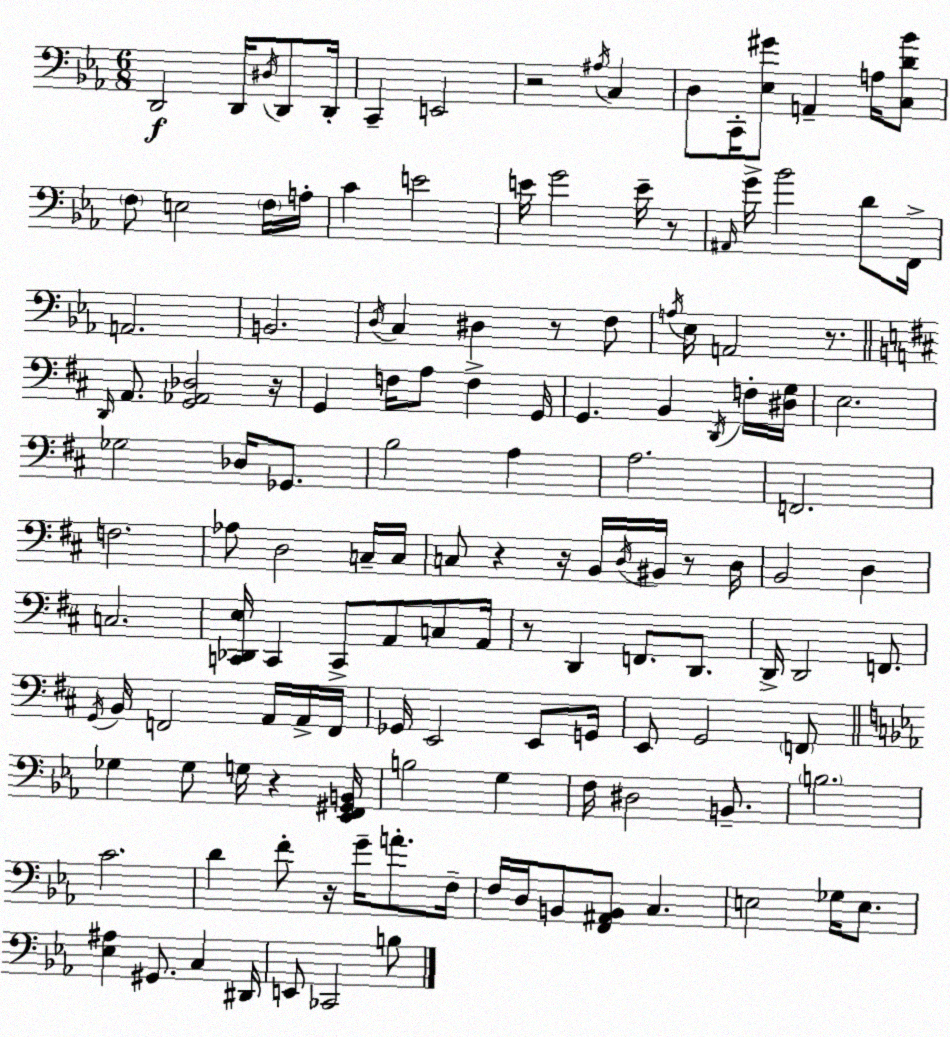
X:1
T:
M:6/8
L:1/8
K:Eb clef=bass
!f!D,,4 D,,/2 {/^D,/2} =D,, .=D,,/2 | !tenuto!C,,2 =E,,4 | z4 {/^A,/2} C,2 | D, .C,,/2 [E,^G] !tenuto!=A,,2 =A,/2 [C,DB] |
F, =E,4 F,/2 .=A,/2 | C2 =E4 | =E/2 G4 !tenuto!=E/2 z | {^A,,/2} !accent!G/2 B4 D !accent!F,,/2 |
=A,,6 | =B,,6 | {/D,/2} C,2 ^D,2 z F, | {/=A,/2} E,/2 =A,,4 z3/2 ||
K:Bm clef=bass
{D,,/2} A,,3/2 [G,,_A,,_D,]4 z/2 | G,,2 =F,/2 A, !accent!=F,2 G,,/2 | G,,3 B,,2 {/D,,/2} .=F,/2 [^D,G,]/2 | E,6 |
_G,4 _D,/2 _G,,3/2 | B,4 A,2 | A,6 | =F,,6 |
=F,6 | _A, D,4 !tenuto!=C,/2 =C,/2 | =C, z2 z/2 B,,/2 {/D,/2} ^B,,/2 z D,/2 | B,,4 D,2 |
=C,6 | [=C,,_D,,E,]/2 =C,,2 !accent!=C,, A,, =C, A,,/2 | z D,,2 =F,,3/2 D,,3/2 | !accent!D,,/2 D,,4 =F,,3/2 |
{/G,,/2} B,,/2 =F,,4 A,,/2 !accent!A,,/2 =F,,/2 | _G,,/2 E,,4 E,, =G,,/2 | E,, G,,4 =F,, ||
K:Eb clef=bass
_G,2 _G, =G,/2 z2 [E,,F,,^G,,=B,,]/2 | =B,4 G,2 | F,/2 ^D,4 !tenuto!=B,,3/2 | =B,6 |
C6 | D2 .F z/2 !tenuto!G/2 .=A3/2 !tenuto!F,/2 | F,/2 D,/2 =B,, [F,,^A,,=B,,] C,3 | =E,4 _G,/2 =E,3/2 |
[E,^A,]2 ^G,,3/2 C,2 ^D,,/2 | =E,, _C,,4 =B, |]